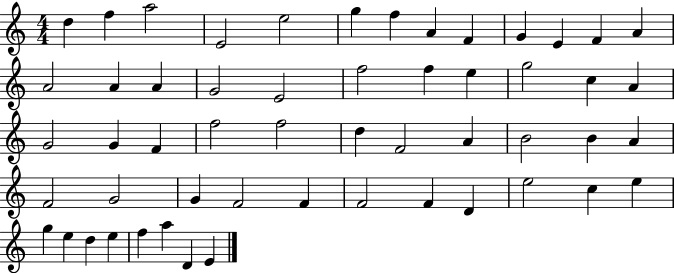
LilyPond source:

{
  \clef treble
  \numericTimeSignature
  \time 4/4
  \key c \major
  d''4 f''4 a''2 | e'2 e''2 | g''4 f''4 a'4 f'4 | g'4 e'4 f'4 a'4 | \break a'2 a'4 a'4 | g'2 e'2 | f''2 f''4 e''4 | g''2 c''4 a'4 | \break g'2 g'4 f'4 | f''2 f''2 | d''4 f'2 a'4 | b'2 b'4 a'4 | \break f'2 g'2 | g'4 f'2 f'4 | f'2 f'4 d'4 | e''2 c''4 e''4 | \break g''4 e''4 d''4 e''4 | f''4 a''4 d'4 e'4 | \bar "|."
}